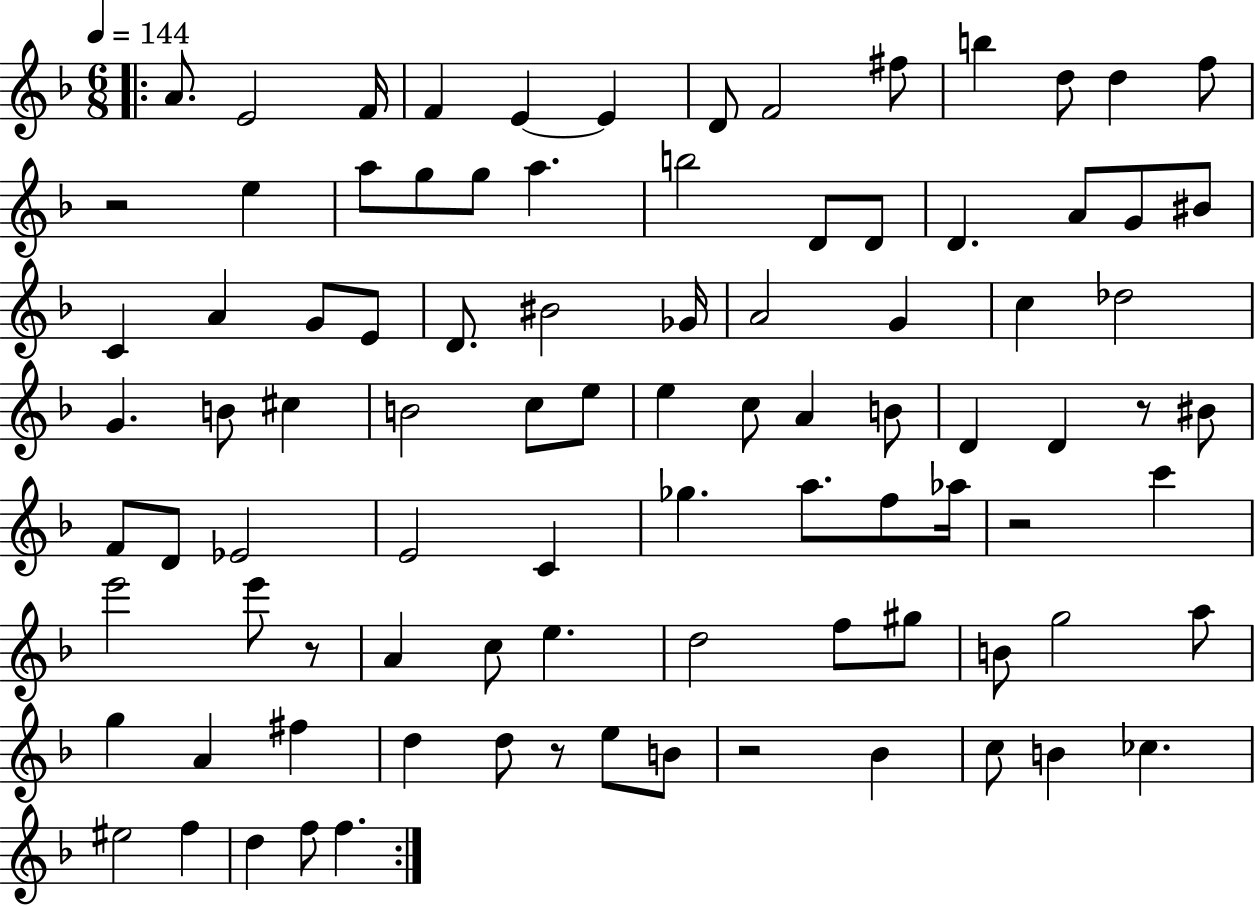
{
  \clef treble
  \numericTimeSignature
  \time 6/8
  \key f \major
  \tempo 4 = 144
  \repeat volta 2 { \bar ".|:" a'8. e'2 f'16 | f'4 e'4~ e'4 | d'8 f'2 fis''8 | b''4 d''8 d''4 f''8 | \break r2 e''4 | a''8 g''8 g''8 a''4. | b''2 d'8 d'8 | d'4. a'8 g'8 bis'8 | \break c'4 a'4 g'8 e'8 | d'8. bis'2 ges'16 | a'2 g'4 | c''4 des''2 | \break g'4. b'8 cis''4 | b'2 c''8 e''8 | e''4 c''8 a'4 b'8 | d'4 d'4 r8 bis'8 | \break f'8 d'8 ees'2 | e'2 c'4 | ges''4. a''8. f''8 aes''16 | r2 c'''4 | \break e'''2 e'''8 r8 | a'4 c''8 e''4. | d''2 f''8 gis''8 | b'8 g''2 a''8 | \break g''4 a'4 fis''4 | d''4 d''8 r8 e''8 b'8 | r2 bes'4 | c''8 b'4 ces''4. | \break eis''2 f''4 | d''4 f''8 f''4. | }
}